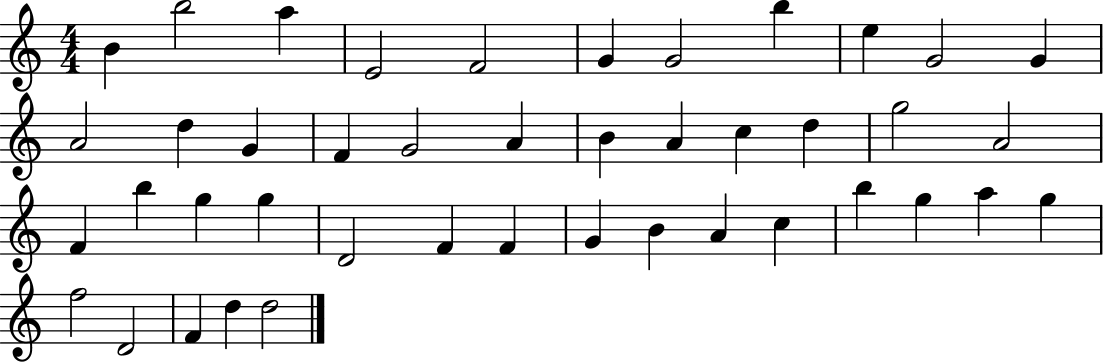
X:1
T:
M:4/4
L:1/8
K:C
B2 b4 a2 | E4 F4 | G2 G4 b2 | e2 G4 G2 |
A4 d2 G2 | F2 G4 A2 | B2 A2 c2 d2 | g4 A4 |
F2 b2 g2 g2 | D4 F2 F2 | G2 B2 A2 c2 | b2 g2 a2 g2 |
f4 D4 | F2 d2 d4 |]